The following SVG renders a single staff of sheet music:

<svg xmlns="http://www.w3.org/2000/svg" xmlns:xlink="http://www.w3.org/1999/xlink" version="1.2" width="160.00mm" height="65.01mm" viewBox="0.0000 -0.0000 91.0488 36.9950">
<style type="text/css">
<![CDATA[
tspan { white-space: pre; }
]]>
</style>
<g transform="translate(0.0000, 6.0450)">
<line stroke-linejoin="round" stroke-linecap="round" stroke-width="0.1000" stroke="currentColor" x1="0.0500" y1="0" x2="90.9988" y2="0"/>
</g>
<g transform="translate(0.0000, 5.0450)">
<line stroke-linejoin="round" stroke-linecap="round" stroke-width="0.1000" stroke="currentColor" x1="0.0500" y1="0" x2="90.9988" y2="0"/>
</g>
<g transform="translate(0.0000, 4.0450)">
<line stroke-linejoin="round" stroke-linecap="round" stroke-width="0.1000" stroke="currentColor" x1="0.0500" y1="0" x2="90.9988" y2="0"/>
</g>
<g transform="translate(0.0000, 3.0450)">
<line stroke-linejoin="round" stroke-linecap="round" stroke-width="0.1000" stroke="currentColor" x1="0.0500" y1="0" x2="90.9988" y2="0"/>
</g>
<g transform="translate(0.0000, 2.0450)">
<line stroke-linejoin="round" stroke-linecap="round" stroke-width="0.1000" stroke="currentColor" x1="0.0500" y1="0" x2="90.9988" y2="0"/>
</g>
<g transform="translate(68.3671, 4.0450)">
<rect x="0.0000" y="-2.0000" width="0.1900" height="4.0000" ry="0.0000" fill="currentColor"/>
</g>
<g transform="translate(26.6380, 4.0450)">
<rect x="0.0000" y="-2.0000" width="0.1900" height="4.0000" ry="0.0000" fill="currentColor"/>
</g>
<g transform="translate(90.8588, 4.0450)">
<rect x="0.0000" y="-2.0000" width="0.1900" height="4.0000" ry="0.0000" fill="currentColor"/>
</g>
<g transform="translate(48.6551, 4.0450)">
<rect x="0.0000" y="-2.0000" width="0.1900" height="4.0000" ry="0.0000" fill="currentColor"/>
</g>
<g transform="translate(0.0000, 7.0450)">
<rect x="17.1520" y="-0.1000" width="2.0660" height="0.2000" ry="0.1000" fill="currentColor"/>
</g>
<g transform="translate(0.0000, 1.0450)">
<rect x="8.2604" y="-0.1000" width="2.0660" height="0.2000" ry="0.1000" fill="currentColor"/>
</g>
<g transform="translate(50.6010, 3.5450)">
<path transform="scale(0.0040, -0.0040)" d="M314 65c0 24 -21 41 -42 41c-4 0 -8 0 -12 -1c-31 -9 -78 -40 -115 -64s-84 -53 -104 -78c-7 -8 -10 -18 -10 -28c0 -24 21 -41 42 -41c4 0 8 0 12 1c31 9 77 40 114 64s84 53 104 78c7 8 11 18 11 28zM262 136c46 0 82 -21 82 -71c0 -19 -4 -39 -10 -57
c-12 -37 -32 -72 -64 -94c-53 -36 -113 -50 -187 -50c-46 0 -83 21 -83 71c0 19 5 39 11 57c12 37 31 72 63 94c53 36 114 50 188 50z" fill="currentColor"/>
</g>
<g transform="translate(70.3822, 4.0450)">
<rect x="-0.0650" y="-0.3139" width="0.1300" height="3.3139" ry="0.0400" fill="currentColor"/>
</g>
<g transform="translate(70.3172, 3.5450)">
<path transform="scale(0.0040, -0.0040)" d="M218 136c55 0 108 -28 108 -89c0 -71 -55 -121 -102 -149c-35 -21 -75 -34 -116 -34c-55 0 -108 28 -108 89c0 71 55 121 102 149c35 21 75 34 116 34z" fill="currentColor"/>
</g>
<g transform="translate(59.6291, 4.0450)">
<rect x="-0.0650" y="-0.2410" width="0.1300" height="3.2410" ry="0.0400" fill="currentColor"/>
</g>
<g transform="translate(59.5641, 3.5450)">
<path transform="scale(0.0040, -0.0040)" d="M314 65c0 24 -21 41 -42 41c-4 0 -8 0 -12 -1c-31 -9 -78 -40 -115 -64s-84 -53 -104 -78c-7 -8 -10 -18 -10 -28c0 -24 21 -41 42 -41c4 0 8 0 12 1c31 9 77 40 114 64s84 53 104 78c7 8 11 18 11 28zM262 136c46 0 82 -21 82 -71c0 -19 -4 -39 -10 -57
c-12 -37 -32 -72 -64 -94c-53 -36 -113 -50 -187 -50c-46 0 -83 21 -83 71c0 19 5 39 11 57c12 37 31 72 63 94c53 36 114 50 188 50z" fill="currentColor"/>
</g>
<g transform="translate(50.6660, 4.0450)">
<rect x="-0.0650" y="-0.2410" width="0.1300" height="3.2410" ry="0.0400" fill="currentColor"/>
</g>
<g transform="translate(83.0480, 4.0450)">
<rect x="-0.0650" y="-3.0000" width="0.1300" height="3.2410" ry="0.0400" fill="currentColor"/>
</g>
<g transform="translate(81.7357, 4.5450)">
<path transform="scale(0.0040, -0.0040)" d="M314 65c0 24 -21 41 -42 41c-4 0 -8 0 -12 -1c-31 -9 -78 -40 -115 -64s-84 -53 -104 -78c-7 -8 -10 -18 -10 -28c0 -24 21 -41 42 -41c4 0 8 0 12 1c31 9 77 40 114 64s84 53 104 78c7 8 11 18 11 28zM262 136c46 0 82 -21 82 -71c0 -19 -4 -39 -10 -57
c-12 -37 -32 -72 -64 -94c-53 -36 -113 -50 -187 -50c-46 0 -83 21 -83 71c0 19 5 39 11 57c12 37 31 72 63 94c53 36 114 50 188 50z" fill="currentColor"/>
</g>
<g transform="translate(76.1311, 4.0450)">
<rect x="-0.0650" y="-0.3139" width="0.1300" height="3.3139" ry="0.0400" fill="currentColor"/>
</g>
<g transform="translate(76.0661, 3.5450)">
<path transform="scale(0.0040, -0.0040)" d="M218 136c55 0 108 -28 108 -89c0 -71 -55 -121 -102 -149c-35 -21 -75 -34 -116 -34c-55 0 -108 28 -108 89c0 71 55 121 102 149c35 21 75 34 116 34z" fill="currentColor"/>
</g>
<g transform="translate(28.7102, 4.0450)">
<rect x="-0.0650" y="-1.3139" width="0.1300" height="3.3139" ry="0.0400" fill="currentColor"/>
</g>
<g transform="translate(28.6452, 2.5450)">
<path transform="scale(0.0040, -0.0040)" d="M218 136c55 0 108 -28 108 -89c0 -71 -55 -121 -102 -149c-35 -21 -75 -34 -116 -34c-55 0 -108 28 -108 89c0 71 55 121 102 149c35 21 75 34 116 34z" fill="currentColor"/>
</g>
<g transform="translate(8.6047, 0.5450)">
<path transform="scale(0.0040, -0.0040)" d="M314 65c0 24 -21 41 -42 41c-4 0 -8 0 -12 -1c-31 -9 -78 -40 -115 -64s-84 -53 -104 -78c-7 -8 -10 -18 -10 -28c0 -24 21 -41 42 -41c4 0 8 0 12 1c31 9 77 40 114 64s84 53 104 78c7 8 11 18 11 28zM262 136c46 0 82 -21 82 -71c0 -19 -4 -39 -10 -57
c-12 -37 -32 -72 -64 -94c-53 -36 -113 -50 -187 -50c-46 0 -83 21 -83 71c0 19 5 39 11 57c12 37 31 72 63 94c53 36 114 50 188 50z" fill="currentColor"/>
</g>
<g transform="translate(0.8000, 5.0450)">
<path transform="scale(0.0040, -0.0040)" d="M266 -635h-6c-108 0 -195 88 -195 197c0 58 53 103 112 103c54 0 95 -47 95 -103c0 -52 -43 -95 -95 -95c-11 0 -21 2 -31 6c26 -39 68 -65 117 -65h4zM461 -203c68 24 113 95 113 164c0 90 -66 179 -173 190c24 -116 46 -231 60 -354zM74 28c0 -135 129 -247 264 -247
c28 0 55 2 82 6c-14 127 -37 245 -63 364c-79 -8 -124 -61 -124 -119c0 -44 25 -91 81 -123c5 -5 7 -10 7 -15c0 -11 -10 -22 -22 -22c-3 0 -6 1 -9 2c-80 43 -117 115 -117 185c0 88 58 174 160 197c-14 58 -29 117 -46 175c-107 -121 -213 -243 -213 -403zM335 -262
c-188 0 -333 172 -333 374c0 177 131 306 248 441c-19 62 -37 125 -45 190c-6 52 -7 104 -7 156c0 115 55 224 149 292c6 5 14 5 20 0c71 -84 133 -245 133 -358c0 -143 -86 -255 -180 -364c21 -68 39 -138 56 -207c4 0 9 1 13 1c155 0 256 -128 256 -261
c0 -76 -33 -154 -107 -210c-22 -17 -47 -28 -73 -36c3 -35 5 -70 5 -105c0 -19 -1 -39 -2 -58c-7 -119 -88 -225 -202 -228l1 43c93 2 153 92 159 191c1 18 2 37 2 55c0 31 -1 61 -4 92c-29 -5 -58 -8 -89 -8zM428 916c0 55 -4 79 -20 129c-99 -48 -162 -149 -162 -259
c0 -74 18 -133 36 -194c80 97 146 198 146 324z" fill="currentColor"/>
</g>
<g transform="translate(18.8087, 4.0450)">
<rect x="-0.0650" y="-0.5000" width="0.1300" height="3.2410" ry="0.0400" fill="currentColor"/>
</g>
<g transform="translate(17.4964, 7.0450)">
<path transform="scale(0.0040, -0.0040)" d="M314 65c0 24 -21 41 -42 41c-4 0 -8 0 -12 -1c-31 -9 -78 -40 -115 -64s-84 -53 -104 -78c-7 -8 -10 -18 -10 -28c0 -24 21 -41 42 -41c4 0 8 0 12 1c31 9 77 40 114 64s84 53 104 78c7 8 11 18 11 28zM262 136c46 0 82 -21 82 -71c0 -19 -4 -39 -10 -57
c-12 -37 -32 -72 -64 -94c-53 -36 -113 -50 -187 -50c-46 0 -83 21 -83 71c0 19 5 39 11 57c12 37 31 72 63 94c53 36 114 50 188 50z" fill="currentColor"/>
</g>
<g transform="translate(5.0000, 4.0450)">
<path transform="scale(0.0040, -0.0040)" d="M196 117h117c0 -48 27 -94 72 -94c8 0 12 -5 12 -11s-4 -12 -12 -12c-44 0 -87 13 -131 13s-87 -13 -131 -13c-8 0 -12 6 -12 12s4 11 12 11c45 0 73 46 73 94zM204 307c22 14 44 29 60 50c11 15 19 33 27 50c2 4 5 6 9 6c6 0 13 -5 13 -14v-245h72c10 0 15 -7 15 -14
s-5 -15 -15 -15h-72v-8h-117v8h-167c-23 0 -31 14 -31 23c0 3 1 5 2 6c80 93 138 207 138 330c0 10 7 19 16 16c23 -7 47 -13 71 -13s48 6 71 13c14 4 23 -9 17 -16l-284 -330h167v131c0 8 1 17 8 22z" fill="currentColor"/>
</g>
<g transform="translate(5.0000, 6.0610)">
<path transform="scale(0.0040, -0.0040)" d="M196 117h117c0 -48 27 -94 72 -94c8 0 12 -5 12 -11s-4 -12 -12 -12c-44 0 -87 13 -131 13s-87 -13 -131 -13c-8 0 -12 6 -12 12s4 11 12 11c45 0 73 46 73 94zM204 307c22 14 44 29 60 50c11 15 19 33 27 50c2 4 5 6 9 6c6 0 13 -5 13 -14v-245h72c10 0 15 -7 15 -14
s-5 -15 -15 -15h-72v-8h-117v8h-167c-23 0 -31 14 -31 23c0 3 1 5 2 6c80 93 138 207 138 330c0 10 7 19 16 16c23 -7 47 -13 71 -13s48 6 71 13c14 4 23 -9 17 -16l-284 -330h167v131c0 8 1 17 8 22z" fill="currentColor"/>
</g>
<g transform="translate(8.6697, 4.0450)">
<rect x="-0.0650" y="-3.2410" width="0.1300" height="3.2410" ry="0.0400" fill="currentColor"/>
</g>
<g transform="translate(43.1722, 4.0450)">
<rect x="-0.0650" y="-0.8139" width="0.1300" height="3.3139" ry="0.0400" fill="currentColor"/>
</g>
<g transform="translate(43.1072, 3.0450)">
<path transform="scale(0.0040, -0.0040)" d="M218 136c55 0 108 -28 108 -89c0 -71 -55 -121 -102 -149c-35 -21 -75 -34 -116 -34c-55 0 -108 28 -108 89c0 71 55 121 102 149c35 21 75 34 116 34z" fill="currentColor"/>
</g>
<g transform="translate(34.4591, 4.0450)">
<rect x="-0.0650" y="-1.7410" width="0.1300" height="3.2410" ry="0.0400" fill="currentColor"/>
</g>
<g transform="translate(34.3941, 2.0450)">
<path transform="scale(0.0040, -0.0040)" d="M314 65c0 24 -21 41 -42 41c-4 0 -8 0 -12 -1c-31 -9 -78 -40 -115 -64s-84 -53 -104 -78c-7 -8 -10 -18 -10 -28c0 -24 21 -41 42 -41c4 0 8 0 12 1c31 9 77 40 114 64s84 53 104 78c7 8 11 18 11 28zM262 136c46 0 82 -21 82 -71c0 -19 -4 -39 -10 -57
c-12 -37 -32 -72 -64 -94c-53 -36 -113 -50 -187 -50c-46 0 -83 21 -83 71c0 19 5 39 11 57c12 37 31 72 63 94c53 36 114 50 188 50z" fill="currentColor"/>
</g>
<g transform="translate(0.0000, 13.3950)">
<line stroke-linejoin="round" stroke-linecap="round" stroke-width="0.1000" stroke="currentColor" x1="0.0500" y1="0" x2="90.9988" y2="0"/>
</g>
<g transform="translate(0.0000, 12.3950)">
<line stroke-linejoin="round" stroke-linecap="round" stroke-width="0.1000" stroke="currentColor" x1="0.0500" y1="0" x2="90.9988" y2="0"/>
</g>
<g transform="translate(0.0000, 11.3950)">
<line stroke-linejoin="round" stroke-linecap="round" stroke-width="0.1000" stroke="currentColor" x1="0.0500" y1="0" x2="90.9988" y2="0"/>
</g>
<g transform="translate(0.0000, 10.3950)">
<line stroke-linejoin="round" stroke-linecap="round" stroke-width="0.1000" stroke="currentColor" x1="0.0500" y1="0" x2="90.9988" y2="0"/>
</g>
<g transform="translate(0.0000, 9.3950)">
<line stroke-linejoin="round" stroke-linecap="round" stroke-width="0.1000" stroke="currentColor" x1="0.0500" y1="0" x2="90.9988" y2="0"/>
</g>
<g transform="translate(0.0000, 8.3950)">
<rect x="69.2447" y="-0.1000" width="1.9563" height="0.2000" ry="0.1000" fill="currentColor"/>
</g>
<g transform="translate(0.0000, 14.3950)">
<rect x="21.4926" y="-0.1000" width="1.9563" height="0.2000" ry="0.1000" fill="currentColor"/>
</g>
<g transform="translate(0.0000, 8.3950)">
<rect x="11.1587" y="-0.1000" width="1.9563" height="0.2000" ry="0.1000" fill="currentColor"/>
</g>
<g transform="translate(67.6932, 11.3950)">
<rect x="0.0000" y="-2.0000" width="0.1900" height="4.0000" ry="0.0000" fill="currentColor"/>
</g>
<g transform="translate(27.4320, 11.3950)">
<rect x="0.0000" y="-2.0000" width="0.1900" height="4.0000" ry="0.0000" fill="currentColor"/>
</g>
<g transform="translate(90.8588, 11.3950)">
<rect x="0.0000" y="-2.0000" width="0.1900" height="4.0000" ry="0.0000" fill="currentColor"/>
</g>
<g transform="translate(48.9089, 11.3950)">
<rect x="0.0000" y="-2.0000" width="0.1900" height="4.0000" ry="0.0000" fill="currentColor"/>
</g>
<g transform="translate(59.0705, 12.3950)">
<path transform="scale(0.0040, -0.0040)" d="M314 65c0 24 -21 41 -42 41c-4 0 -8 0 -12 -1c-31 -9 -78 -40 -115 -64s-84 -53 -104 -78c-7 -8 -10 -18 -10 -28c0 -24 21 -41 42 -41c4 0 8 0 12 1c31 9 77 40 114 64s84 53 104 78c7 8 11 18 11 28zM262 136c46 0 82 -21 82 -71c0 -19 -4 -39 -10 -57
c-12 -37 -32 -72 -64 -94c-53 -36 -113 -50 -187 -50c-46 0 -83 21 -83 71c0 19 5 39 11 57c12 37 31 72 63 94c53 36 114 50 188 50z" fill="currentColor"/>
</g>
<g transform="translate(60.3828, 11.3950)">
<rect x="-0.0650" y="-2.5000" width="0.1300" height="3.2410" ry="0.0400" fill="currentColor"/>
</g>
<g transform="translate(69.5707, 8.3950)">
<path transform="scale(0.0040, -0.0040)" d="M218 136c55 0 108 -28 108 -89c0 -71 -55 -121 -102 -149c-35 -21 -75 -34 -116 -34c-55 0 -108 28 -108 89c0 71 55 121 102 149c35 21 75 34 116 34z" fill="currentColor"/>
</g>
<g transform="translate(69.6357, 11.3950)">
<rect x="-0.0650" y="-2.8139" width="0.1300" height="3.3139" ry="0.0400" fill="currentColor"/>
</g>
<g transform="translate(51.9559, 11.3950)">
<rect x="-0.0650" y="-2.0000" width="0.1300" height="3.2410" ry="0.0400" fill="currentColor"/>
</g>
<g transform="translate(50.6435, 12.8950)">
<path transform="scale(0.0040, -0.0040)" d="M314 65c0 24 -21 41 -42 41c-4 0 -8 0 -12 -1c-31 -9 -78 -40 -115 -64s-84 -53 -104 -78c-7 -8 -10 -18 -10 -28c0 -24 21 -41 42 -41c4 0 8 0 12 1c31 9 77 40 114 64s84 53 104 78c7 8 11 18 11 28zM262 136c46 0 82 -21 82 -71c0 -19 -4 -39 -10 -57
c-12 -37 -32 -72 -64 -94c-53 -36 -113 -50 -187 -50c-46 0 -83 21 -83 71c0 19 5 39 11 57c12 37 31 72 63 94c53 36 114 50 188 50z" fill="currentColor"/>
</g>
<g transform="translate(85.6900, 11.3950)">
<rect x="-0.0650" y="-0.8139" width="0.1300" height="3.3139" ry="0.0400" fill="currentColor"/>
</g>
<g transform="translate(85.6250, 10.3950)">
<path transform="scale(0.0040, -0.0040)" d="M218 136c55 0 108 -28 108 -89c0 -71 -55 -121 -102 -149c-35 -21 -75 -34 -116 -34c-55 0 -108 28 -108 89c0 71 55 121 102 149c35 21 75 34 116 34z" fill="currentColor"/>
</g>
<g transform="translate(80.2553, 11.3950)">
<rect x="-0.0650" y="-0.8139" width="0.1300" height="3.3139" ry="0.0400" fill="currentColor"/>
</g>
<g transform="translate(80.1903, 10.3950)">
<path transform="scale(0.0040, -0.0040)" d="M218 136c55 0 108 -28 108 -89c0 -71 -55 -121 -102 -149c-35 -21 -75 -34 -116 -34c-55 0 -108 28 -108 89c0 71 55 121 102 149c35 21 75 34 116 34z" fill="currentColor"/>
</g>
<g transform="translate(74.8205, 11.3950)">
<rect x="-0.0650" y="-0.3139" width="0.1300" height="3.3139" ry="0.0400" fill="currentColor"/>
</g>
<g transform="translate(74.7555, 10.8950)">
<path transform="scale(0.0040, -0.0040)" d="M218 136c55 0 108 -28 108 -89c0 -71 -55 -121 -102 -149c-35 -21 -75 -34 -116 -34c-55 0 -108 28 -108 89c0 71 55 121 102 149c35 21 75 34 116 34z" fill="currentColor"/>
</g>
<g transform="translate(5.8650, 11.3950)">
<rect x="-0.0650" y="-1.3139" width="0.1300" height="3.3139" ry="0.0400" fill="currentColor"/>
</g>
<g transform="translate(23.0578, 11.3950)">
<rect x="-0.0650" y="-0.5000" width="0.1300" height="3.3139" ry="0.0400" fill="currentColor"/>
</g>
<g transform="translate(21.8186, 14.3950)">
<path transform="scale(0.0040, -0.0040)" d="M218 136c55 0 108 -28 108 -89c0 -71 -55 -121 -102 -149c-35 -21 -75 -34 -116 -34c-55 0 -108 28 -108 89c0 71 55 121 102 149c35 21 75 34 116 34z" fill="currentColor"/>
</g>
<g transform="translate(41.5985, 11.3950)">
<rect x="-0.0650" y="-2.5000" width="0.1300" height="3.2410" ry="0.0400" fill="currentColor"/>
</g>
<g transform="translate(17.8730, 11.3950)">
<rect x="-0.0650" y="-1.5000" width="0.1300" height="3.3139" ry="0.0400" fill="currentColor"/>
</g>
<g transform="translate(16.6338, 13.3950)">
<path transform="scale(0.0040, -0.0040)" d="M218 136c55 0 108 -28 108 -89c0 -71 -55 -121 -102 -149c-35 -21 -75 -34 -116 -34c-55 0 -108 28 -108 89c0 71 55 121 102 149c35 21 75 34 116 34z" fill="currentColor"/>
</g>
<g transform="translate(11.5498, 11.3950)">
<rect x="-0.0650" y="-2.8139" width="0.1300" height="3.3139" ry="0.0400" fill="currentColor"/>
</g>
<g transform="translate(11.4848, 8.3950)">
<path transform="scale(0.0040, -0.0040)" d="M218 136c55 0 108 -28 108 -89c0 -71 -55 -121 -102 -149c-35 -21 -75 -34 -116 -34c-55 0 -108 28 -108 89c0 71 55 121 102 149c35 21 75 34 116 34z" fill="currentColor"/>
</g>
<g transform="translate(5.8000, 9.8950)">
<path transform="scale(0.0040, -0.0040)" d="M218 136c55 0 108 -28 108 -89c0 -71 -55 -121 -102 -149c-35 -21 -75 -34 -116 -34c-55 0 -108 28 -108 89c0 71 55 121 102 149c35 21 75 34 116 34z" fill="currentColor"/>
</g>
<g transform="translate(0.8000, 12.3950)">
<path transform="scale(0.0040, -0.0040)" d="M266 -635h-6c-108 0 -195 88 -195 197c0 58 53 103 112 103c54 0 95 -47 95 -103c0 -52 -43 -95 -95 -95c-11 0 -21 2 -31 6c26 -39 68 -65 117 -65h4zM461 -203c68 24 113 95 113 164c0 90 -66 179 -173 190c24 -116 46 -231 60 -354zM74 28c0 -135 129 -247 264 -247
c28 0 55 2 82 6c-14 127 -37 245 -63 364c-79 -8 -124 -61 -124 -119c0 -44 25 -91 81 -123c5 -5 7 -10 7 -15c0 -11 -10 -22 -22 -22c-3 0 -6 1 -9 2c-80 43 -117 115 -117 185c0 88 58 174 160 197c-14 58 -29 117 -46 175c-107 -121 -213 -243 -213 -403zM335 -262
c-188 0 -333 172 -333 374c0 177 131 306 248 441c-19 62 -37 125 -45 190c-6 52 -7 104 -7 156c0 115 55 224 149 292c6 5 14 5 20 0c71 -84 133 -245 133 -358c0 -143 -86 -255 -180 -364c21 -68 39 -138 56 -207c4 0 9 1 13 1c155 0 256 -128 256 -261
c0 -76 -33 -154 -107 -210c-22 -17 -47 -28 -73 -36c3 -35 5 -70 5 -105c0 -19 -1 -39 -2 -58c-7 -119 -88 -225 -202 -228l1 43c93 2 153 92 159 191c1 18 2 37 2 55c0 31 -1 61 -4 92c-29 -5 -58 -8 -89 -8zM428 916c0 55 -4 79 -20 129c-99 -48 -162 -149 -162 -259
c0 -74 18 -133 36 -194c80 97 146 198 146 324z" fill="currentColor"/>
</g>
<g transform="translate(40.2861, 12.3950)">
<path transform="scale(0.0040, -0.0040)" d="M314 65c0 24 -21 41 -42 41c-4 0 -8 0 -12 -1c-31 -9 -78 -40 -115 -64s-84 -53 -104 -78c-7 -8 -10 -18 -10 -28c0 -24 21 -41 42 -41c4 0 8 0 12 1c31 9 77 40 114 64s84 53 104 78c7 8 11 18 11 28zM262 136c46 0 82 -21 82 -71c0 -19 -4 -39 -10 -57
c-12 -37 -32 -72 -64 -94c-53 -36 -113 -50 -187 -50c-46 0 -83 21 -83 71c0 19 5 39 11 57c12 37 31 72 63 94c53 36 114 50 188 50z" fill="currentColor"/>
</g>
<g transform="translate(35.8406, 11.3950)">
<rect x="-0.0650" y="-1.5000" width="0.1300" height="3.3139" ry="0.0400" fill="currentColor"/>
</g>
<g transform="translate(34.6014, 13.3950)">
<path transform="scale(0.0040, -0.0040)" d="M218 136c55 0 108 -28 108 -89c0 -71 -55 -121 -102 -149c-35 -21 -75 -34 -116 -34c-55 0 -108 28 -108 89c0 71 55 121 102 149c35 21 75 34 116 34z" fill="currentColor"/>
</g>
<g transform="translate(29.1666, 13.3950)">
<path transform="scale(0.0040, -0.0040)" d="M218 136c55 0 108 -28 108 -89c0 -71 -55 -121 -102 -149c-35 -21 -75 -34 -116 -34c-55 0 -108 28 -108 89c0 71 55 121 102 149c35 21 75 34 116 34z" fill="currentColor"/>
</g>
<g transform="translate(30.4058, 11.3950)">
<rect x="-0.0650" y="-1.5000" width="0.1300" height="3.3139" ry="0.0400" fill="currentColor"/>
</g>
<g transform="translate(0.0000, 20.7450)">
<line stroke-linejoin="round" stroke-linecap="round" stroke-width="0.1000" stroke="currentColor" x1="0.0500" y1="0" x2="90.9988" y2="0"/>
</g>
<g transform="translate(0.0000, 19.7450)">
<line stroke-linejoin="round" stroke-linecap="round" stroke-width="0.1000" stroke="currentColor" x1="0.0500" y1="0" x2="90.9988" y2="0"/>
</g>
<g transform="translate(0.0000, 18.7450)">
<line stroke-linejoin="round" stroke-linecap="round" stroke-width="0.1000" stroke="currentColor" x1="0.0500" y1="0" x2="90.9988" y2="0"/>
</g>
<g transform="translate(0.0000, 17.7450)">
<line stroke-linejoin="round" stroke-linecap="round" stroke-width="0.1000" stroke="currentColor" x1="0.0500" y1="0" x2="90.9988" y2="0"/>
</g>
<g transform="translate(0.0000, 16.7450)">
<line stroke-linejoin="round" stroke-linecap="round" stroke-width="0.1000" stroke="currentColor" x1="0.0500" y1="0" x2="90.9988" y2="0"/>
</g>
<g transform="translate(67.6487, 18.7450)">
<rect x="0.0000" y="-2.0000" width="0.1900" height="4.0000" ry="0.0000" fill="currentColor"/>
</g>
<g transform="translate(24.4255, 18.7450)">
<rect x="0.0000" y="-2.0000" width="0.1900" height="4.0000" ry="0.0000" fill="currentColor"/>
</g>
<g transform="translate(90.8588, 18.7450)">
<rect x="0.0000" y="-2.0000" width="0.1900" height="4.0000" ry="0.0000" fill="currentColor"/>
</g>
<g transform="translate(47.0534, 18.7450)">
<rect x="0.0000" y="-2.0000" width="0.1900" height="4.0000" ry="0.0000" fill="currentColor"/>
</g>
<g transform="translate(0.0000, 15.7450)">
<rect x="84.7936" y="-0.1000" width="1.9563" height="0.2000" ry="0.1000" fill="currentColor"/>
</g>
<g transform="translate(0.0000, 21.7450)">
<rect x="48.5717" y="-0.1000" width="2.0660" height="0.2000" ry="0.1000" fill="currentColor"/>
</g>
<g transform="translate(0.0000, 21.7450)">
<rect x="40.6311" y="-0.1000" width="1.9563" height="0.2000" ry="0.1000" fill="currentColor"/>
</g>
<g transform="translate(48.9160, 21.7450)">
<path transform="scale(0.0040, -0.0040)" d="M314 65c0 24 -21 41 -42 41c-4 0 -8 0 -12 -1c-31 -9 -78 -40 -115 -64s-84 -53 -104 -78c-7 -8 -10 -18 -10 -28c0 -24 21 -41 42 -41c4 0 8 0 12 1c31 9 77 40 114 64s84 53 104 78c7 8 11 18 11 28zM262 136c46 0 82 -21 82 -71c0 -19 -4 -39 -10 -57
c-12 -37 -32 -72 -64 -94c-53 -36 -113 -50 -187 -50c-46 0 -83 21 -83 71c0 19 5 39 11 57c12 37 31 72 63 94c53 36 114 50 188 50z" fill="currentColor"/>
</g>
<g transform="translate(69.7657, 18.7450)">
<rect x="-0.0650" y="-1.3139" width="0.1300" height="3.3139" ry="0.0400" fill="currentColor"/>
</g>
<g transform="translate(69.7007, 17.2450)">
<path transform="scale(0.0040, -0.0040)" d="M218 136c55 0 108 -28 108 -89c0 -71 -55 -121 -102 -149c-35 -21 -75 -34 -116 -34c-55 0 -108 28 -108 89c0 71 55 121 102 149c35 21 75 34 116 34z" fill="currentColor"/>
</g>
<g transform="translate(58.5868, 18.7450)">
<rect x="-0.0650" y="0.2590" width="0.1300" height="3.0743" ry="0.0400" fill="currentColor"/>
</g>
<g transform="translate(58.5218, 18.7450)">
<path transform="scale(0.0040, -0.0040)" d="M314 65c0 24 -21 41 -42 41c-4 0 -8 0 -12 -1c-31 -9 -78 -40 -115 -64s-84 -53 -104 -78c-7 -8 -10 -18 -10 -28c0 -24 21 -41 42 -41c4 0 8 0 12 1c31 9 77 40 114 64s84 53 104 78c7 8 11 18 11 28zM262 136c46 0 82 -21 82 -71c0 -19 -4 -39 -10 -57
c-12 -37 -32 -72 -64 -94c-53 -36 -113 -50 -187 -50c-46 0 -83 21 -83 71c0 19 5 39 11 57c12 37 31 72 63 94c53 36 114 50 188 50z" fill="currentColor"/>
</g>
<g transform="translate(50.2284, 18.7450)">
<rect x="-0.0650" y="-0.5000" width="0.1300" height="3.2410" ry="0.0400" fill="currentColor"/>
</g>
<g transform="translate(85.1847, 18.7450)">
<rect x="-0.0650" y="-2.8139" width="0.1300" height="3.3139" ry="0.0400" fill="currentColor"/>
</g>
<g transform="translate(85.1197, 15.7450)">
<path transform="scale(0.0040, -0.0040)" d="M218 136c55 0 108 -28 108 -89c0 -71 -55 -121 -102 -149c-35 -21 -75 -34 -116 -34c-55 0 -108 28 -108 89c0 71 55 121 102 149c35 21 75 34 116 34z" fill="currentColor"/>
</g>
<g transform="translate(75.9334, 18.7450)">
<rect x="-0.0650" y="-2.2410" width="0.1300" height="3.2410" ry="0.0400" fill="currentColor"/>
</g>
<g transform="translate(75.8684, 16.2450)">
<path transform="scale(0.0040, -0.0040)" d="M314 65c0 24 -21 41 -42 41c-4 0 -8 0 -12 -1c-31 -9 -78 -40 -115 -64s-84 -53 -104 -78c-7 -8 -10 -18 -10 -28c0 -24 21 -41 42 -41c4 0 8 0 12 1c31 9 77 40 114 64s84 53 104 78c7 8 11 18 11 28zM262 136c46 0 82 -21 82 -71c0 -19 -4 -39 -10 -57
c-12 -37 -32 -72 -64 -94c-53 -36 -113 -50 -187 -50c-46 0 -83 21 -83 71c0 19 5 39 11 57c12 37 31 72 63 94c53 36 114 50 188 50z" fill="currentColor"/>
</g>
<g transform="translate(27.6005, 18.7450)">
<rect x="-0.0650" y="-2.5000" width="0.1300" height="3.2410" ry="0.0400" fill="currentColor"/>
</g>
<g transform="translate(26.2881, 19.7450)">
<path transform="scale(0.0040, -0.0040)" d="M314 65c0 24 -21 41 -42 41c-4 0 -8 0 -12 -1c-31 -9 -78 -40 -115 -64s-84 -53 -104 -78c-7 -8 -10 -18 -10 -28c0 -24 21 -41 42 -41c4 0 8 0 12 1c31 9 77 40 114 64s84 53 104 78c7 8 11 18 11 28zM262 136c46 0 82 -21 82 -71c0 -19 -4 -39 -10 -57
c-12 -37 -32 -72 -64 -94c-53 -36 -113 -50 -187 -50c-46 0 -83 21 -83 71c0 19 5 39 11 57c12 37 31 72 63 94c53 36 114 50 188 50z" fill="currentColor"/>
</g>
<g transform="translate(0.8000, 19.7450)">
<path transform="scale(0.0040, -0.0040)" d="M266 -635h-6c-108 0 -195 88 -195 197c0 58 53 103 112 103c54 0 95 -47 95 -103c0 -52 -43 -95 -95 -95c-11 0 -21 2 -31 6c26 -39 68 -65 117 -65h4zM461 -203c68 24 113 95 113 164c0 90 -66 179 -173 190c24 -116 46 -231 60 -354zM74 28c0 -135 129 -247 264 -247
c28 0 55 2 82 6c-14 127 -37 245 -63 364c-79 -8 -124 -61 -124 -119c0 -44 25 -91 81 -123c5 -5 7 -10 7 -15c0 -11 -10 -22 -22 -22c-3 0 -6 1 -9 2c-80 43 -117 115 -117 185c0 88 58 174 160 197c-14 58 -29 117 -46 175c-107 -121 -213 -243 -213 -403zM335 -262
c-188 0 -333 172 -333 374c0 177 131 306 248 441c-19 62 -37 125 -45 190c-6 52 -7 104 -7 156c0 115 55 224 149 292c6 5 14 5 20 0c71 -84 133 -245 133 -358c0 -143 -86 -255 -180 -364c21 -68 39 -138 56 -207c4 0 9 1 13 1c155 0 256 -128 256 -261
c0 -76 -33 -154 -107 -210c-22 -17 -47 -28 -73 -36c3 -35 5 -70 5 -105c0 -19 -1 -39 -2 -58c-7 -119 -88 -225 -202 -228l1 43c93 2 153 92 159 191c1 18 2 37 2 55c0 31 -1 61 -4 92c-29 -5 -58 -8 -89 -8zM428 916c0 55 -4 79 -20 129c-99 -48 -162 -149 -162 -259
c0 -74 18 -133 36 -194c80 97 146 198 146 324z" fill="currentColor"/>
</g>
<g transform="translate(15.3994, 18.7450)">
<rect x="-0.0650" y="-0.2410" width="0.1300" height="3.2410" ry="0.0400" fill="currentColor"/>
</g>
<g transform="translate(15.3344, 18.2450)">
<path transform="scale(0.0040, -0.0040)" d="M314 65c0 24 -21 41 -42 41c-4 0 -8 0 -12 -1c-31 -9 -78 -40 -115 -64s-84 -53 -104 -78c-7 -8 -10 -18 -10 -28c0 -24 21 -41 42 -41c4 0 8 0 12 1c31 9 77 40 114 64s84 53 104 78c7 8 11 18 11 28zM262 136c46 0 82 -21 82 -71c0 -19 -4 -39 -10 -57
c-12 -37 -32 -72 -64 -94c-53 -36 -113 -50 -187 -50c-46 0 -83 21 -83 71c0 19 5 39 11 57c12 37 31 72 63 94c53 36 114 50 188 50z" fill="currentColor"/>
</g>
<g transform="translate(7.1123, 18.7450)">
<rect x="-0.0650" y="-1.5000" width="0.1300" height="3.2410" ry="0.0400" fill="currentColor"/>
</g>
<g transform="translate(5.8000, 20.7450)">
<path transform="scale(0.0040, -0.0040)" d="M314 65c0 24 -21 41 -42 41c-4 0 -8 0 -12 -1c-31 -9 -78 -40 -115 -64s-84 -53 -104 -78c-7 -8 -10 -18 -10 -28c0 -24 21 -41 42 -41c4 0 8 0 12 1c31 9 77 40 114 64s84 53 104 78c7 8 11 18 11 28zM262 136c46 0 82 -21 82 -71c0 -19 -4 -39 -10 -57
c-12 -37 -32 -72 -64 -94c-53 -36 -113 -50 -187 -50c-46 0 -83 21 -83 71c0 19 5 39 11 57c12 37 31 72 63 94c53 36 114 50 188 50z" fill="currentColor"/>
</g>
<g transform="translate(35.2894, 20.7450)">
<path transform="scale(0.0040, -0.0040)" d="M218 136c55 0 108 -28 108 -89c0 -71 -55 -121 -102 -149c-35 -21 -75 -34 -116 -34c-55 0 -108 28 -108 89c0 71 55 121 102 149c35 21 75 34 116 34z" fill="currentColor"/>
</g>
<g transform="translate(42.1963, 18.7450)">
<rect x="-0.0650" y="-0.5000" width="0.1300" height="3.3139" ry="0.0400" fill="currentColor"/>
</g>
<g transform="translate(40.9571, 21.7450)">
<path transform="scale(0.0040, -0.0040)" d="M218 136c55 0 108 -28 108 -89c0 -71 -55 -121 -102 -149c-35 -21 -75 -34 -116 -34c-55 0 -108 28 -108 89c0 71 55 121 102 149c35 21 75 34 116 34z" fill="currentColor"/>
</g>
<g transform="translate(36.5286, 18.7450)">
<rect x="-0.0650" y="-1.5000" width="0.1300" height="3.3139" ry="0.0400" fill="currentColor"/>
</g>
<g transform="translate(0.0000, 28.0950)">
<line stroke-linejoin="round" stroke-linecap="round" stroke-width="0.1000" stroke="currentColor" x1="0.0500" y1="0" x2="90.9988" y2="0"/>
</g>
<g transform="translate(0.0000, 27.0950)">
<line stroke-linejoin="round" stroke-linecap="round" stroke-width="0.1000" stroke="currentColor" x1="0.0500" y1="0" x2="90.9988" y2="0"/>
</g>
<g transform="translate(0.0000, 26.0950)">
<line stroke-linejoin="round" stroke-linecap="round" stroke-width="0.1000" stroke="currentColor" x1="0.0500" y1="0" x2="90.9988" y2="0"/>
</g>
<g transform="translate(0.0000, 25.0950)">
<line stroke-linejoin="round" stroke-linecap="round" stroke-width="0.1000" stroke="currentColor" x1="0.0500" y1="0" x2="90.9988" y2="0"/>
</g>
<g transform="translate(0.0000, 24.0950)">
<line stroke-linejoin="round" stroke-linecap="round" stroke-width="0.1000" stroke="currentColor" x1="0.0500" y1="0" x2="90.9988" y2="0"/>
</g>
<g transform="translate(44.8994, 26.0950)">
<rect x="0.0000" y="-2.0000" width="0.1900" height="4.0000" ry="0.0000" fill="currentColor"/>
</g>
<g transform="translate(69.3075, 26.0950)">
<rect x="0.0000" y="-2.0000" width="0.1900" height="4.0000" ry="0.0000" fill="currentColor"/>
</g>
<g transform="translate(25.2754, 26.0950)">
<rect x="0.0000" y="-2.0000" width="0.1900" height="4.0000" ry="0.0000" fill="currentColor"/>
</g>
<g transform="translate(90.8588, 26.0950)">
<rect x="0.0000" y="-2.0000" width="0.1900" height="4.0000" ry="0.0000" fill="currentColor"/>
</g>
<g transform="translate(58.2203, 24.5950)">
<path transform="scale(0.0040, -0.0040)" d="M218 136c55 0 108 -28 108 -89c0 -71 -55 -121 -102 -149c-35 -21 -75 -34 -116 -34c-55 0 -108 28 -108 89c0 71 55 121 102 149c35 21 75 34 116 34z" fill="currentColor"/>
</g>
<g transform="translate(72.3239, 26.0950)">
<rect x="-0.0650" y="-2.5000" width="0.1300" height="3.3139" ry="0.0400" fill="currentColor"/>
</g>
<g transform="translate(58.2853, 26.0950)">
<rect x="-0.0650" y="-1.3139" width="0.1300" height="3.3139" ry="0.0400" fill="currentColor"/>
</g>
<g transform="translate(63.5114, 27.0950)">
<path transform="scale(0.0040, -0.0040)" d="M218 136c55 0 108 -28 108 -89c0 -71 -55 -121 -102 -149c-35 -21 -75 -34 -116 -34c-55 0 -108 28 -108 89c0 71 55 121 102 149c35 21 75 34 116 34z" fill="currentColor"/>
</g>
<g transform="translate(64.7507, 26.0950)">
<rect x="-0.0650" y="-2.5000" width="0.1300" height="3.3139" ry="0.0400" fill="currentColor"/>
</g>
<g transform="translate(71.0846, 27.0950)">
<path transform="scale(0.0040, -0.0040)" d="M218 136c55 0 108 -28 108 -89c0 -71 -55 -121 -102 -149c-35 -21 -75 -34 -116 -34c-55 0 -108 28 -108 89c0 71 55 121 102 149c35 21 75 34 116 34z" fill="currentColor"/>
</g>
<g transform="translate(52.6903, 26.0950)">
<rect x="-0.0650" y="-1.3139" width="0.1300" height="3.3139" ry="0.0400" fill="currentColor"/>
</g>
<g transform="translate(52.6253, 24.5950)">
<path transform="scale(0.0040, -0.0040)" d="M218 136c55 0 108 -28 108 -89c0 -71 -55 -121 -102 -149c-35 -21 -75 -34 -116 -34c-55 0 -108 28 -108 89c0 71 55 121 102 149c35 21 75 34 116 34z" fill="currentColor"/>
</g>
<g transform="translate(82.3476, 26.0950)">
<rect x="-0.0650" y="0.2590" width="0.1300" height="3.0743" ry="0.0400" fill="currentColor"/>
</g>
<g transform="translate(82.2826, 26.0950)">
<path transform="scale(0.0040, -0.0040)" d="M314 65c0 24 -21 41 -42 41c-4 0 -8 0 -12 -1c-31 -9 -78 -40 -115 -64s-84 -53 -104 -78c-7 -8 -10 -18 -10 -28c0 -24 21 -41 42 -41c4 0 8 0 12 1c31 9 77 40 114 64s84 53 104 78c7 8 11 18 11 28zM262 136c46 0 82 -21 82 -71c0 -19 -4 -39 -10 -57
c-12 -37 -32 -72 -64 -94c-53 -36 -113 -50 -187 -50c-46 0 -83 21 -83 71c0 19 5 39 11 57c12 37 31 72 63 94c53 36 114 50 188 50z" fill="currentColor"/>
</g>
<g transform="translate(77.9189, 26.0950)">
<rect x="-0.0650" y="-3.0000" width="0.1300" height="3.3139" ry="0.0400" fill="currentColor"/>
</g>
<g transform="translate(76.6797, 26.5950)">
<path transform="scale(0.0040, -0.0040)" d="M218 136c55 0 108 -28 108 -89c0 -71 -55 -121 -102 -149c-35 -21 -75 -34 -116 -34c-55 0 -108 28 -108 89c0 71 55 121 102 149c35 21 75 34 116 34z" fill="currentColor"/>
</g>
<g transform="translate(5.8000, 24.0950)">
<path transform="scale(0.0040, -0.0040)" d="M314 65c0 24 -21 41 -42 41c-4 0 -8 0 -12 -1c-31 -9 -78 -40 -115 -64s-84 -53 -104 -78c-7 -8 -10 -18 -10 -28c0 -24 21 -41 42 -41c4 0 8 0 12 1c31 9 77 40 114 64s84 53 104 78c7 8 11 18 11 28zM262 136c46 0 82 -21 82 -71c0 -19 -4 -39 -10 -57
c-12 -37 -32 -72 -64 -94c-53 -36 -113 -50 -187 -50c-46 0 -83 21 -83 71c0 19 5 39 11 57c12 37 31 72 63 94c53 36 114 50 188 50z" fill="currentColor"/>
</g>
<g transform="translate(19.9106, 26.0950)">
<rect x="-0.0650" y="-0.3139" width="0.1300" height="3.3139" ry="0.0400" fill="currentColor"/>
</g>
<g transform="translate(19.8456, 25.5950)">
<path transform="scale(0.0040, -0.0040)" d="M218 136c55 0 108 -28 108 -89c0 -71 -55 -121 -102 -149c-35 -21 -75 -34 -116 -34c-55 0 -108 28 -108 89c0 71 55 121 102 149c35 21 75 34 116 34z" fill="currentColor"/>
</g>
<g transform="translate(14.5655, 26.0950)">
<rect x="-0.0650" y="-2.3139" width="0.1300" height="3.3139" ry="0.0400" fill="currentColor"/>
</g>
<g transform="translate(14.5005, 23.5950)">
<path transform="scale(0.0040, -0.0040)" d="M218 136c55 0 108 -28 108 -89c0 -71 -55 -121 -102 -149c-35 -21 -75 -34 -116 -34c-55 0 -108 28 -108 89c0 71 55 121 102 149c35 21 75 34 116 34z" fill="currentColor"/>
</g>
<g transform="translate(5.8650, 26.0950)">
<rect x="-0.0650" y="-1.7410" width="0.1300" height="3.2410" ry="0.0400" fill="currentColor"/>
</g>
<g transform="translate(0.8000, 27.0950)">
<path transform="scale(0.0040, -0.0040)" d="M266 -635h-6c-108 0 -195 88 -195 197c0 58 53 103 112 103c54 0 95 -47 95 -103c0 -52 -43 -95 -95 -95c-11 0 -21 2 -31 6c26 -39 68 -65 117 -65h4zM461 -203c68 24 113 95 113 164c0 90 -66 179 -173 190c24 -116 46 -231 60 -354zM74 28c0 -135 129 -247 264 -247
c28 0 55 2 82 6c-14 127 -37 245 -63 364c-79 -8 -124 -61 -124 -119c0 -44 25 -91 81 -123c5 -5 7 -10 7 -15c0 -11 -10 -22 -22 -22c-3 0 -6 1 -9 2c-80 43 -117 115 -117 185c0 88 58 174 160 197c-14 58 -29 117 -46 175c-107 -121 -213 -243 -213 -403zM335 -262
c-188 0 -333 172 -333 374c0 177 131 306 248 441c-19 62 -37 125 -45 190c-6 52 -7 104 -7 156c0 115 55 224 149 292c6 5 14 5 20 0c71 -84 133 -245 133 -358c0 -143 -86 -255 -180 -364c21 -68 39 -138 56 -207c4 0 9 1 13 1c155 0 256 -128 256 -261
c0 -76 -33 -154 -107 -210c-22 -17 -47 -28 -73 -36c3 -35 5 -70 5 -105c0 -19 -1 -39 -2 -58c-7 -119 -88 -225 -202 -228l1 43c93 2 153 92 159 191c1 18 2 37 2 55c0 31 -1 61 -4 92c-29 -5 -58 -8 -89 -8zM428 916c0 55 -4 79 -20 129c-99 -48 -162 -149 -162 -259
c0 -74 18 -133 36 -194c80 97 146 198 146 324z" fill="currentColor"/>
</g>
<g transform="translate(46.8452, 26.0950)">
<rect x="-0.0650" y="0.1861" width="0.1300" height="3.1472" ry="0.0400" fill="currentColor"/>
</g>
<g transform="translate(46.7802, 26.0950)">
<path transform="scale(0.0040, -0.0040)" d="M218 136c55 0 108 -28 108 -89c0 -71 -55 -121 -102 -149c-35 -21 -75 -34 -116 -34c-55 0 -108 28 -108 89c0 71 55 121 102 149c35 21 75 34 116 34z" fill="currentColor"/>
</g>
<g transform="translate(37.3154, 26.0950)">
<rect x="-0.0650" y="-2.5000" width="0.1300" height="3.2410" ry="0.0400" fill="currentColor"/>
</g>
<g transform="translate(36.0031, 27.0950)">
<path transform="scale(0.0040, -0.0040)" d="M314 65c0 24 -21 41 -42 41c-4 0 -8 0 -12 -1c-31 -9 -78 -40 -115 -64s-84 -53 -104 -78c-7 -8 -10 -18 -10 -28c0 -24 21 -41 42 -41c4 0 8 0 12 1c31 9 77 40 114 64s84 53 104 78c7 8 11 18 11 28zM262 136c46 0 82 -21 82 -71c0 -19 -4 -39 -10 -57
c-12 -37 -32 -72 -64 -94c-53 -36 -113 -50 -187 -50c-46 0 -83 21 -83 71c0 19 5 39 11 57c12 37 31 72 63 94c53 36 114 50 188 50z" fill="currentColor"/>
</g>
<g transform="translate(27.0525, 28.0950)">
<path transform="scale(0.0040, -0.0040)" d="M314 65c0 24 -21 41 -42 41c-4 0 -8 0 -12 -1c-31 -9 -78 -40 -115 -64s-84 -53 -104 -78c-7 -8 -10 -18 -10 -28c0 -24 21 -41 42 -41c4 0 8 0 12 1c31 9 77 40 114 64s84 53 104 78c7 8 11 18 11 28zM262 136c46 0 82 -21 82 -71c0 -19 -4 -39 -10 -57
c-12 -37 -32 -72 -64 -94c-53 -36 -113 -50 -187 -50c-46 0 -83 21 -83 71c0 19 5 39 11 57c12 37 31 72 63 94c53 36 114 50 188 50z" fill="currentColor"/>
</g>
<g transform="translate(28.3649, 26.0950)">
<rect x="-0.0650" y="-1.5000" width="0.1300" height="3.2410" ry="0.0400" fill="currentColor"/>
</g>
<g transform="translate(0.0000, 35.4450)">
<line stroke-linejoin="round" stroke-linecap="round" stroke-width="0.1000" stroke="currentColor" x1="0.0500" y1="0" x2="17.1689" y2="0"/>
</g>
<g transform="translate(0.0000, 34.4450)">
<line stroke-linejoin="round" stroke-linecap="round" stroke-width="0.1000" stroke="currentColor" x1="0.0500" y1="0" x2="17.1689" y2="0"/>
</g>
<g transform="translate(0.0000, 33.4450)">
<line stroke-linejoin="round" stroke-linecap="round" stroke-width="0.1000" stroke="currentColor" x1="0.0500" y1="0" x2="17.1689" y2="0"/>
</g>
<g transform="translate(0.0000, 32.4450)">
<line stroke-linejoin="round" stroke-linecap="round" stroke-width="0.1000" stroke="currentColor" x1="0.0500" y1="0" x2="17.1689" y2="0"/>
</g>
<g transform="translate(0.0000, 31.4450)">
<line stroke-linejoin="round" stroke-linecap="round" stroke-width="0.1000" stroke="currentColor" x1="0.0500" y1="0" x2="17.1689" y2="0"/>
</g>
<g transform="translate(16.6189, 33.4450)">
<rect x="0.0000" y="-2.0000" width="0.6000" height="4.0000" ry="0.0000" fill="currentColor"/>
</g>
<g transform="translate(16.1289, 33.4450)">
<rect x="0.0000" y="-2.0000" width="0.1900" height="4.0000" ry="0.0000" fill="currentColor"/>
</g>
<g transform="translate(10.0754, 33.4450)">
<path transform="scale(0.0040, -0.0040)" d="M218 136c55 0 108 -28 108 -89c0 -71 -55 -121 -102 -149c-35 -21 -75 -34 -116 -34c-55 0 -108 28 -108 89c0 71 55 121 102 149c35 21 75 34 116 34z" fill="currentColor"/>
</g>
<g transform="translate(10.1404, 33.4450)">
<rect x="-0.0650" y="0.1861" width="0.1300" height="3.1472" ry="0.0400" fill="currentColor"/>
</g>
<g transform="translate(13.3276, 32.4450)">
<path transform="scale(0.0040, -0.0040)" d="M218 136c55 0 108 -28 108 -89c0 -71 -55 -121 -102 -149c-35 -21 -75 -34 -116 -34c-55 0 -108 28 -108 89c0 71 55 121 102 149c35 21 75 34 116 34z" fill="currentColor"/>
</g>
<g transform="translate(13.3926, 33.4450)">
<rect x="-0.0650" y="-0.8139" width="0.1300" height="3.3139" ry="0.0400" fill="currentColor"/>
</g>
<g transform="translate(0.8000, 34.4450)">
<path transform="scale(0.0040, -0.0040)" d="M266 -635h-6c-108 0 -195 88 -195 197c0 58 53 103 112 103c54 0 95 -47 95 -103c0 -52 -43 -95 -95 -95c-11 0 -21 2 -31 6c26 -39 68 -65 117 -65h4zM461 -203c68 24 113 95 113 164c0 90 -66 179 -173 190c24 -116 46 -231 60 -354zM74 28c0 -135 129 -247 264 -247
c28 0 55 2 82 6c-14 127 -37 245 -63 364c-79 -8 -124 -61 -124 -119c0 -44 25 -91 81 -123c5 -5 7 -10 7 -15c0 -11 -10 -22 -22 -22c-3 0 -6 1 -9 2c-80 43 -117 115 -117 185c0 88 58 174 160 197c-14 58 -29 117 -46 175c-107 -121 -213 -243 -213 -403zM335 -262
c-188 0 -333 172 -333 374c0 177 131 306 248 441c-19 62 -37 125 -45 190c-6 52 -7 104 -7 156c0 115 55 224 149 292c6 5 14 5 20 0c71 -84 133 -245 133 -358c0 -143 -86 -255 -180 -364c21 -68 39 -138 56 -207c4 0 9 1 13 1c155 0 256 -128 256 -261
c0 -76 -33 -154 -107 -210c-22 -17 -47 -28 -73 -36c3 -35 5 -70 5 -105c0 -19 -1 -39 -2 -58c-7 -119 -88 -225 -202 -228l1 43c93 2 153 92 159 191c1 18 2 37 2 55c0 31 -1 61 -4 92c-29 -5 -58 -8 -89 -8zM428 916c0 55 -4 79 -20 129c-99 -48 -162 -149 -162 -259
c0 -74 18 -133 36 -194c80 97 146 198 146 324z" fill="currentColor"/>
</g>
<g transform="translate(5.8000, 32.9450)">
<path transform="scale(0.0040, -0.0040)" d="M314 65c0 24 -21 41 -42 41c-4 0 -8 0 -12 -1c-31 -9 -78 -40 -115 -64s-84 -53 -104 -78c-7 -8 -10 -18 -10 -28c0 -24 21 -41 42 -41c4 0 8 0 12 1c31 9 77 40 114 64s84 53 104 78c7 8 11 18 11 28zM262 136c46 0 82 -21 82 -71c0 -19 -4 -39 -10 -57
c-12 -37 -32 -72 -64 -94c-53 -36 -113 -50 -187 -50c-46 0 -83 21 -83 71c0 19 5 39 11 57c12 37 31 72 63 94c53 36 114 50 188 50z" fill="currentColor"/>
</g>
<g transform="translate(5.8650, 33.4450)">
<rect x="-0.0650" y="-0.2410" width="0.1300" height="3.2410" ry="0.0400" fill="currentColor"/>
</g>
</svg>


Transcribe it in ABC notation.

X:1
T:
M:4/4
L:1/8
K:C
b4 C4 | e2 f4 d2 | c4 c4 | c2 c2 A4 |
e2 a2 E2 C2 | E2 E2 G4 | F4 G4 | a2 c2 d2 d2 |
E4 c4 | G4 E2 C2 | C4 B4 | e2 g4 a2 |
f4 g2 c2 | E4 G4 | B2 e2 e2 G2 | G2 A2 B4 |
c4 B2 d2 |]